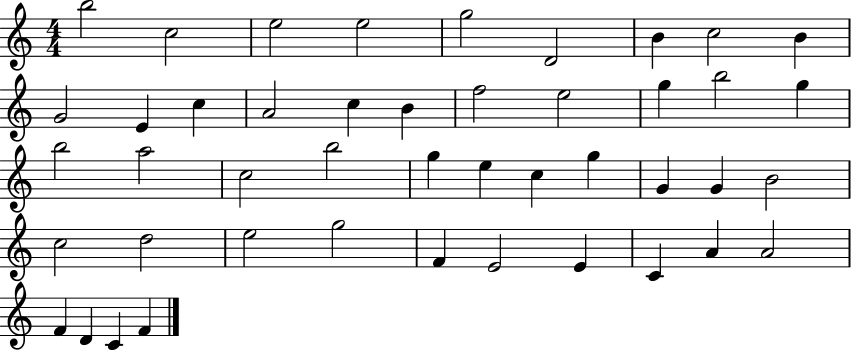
X:1
T:
M:4/4
L:1/8
K:C
b4 c4 | e4 e4 | g4 D4 | B2 c4 B2 |
G4 E2 c2 | A4 c2 B2 | f4 e4 | g2 b4 g2 |
b4 a4 | c4 b4 | g2 e2 c2 g2 | G2 G2 B4 |
c4 d4 | e4 g4 | F2 E4 E2 | C2 A2 A4 |
F2 D2 C2 F2 |]